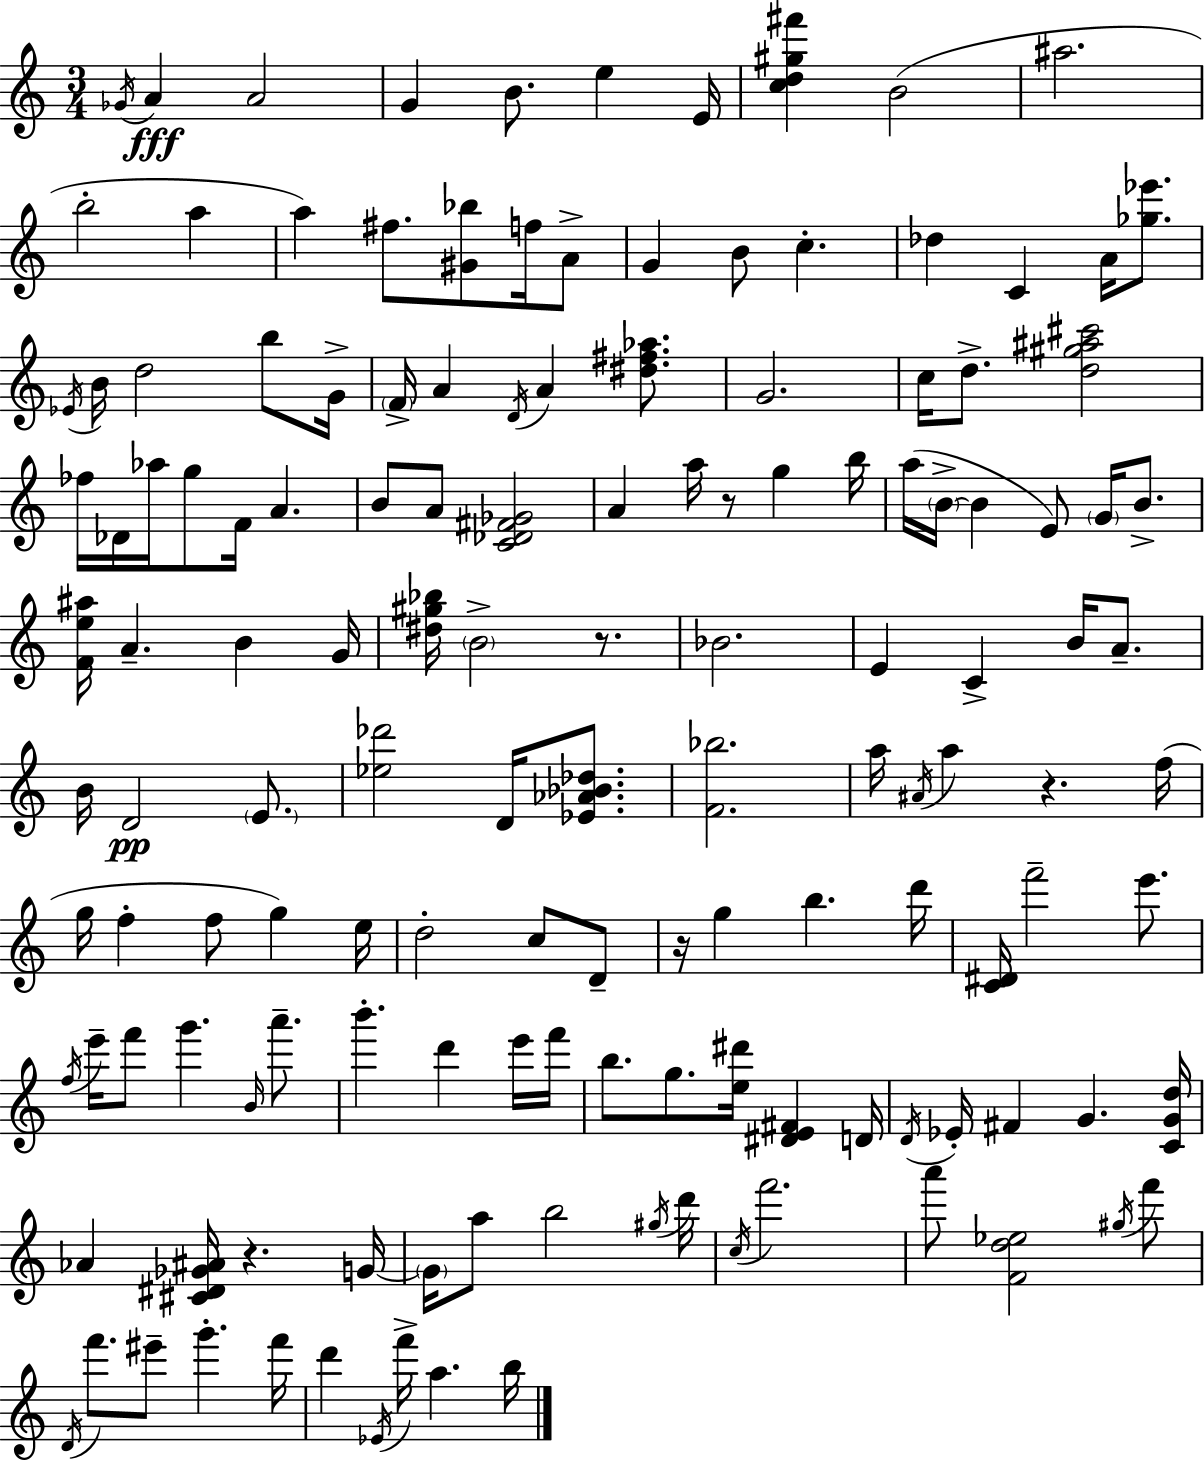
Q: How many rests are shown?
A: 5